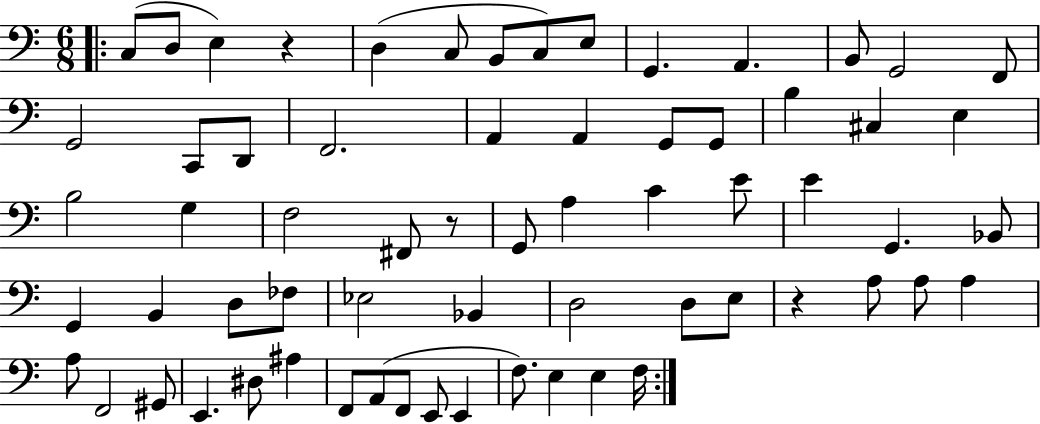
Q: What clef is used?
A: bass